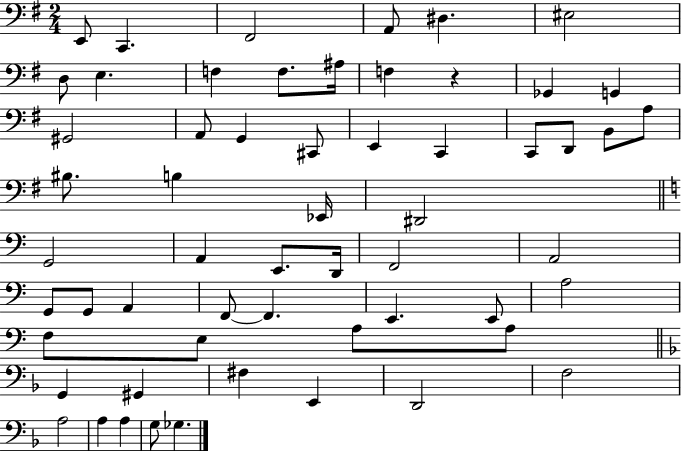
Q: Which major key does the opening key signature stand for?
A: G major